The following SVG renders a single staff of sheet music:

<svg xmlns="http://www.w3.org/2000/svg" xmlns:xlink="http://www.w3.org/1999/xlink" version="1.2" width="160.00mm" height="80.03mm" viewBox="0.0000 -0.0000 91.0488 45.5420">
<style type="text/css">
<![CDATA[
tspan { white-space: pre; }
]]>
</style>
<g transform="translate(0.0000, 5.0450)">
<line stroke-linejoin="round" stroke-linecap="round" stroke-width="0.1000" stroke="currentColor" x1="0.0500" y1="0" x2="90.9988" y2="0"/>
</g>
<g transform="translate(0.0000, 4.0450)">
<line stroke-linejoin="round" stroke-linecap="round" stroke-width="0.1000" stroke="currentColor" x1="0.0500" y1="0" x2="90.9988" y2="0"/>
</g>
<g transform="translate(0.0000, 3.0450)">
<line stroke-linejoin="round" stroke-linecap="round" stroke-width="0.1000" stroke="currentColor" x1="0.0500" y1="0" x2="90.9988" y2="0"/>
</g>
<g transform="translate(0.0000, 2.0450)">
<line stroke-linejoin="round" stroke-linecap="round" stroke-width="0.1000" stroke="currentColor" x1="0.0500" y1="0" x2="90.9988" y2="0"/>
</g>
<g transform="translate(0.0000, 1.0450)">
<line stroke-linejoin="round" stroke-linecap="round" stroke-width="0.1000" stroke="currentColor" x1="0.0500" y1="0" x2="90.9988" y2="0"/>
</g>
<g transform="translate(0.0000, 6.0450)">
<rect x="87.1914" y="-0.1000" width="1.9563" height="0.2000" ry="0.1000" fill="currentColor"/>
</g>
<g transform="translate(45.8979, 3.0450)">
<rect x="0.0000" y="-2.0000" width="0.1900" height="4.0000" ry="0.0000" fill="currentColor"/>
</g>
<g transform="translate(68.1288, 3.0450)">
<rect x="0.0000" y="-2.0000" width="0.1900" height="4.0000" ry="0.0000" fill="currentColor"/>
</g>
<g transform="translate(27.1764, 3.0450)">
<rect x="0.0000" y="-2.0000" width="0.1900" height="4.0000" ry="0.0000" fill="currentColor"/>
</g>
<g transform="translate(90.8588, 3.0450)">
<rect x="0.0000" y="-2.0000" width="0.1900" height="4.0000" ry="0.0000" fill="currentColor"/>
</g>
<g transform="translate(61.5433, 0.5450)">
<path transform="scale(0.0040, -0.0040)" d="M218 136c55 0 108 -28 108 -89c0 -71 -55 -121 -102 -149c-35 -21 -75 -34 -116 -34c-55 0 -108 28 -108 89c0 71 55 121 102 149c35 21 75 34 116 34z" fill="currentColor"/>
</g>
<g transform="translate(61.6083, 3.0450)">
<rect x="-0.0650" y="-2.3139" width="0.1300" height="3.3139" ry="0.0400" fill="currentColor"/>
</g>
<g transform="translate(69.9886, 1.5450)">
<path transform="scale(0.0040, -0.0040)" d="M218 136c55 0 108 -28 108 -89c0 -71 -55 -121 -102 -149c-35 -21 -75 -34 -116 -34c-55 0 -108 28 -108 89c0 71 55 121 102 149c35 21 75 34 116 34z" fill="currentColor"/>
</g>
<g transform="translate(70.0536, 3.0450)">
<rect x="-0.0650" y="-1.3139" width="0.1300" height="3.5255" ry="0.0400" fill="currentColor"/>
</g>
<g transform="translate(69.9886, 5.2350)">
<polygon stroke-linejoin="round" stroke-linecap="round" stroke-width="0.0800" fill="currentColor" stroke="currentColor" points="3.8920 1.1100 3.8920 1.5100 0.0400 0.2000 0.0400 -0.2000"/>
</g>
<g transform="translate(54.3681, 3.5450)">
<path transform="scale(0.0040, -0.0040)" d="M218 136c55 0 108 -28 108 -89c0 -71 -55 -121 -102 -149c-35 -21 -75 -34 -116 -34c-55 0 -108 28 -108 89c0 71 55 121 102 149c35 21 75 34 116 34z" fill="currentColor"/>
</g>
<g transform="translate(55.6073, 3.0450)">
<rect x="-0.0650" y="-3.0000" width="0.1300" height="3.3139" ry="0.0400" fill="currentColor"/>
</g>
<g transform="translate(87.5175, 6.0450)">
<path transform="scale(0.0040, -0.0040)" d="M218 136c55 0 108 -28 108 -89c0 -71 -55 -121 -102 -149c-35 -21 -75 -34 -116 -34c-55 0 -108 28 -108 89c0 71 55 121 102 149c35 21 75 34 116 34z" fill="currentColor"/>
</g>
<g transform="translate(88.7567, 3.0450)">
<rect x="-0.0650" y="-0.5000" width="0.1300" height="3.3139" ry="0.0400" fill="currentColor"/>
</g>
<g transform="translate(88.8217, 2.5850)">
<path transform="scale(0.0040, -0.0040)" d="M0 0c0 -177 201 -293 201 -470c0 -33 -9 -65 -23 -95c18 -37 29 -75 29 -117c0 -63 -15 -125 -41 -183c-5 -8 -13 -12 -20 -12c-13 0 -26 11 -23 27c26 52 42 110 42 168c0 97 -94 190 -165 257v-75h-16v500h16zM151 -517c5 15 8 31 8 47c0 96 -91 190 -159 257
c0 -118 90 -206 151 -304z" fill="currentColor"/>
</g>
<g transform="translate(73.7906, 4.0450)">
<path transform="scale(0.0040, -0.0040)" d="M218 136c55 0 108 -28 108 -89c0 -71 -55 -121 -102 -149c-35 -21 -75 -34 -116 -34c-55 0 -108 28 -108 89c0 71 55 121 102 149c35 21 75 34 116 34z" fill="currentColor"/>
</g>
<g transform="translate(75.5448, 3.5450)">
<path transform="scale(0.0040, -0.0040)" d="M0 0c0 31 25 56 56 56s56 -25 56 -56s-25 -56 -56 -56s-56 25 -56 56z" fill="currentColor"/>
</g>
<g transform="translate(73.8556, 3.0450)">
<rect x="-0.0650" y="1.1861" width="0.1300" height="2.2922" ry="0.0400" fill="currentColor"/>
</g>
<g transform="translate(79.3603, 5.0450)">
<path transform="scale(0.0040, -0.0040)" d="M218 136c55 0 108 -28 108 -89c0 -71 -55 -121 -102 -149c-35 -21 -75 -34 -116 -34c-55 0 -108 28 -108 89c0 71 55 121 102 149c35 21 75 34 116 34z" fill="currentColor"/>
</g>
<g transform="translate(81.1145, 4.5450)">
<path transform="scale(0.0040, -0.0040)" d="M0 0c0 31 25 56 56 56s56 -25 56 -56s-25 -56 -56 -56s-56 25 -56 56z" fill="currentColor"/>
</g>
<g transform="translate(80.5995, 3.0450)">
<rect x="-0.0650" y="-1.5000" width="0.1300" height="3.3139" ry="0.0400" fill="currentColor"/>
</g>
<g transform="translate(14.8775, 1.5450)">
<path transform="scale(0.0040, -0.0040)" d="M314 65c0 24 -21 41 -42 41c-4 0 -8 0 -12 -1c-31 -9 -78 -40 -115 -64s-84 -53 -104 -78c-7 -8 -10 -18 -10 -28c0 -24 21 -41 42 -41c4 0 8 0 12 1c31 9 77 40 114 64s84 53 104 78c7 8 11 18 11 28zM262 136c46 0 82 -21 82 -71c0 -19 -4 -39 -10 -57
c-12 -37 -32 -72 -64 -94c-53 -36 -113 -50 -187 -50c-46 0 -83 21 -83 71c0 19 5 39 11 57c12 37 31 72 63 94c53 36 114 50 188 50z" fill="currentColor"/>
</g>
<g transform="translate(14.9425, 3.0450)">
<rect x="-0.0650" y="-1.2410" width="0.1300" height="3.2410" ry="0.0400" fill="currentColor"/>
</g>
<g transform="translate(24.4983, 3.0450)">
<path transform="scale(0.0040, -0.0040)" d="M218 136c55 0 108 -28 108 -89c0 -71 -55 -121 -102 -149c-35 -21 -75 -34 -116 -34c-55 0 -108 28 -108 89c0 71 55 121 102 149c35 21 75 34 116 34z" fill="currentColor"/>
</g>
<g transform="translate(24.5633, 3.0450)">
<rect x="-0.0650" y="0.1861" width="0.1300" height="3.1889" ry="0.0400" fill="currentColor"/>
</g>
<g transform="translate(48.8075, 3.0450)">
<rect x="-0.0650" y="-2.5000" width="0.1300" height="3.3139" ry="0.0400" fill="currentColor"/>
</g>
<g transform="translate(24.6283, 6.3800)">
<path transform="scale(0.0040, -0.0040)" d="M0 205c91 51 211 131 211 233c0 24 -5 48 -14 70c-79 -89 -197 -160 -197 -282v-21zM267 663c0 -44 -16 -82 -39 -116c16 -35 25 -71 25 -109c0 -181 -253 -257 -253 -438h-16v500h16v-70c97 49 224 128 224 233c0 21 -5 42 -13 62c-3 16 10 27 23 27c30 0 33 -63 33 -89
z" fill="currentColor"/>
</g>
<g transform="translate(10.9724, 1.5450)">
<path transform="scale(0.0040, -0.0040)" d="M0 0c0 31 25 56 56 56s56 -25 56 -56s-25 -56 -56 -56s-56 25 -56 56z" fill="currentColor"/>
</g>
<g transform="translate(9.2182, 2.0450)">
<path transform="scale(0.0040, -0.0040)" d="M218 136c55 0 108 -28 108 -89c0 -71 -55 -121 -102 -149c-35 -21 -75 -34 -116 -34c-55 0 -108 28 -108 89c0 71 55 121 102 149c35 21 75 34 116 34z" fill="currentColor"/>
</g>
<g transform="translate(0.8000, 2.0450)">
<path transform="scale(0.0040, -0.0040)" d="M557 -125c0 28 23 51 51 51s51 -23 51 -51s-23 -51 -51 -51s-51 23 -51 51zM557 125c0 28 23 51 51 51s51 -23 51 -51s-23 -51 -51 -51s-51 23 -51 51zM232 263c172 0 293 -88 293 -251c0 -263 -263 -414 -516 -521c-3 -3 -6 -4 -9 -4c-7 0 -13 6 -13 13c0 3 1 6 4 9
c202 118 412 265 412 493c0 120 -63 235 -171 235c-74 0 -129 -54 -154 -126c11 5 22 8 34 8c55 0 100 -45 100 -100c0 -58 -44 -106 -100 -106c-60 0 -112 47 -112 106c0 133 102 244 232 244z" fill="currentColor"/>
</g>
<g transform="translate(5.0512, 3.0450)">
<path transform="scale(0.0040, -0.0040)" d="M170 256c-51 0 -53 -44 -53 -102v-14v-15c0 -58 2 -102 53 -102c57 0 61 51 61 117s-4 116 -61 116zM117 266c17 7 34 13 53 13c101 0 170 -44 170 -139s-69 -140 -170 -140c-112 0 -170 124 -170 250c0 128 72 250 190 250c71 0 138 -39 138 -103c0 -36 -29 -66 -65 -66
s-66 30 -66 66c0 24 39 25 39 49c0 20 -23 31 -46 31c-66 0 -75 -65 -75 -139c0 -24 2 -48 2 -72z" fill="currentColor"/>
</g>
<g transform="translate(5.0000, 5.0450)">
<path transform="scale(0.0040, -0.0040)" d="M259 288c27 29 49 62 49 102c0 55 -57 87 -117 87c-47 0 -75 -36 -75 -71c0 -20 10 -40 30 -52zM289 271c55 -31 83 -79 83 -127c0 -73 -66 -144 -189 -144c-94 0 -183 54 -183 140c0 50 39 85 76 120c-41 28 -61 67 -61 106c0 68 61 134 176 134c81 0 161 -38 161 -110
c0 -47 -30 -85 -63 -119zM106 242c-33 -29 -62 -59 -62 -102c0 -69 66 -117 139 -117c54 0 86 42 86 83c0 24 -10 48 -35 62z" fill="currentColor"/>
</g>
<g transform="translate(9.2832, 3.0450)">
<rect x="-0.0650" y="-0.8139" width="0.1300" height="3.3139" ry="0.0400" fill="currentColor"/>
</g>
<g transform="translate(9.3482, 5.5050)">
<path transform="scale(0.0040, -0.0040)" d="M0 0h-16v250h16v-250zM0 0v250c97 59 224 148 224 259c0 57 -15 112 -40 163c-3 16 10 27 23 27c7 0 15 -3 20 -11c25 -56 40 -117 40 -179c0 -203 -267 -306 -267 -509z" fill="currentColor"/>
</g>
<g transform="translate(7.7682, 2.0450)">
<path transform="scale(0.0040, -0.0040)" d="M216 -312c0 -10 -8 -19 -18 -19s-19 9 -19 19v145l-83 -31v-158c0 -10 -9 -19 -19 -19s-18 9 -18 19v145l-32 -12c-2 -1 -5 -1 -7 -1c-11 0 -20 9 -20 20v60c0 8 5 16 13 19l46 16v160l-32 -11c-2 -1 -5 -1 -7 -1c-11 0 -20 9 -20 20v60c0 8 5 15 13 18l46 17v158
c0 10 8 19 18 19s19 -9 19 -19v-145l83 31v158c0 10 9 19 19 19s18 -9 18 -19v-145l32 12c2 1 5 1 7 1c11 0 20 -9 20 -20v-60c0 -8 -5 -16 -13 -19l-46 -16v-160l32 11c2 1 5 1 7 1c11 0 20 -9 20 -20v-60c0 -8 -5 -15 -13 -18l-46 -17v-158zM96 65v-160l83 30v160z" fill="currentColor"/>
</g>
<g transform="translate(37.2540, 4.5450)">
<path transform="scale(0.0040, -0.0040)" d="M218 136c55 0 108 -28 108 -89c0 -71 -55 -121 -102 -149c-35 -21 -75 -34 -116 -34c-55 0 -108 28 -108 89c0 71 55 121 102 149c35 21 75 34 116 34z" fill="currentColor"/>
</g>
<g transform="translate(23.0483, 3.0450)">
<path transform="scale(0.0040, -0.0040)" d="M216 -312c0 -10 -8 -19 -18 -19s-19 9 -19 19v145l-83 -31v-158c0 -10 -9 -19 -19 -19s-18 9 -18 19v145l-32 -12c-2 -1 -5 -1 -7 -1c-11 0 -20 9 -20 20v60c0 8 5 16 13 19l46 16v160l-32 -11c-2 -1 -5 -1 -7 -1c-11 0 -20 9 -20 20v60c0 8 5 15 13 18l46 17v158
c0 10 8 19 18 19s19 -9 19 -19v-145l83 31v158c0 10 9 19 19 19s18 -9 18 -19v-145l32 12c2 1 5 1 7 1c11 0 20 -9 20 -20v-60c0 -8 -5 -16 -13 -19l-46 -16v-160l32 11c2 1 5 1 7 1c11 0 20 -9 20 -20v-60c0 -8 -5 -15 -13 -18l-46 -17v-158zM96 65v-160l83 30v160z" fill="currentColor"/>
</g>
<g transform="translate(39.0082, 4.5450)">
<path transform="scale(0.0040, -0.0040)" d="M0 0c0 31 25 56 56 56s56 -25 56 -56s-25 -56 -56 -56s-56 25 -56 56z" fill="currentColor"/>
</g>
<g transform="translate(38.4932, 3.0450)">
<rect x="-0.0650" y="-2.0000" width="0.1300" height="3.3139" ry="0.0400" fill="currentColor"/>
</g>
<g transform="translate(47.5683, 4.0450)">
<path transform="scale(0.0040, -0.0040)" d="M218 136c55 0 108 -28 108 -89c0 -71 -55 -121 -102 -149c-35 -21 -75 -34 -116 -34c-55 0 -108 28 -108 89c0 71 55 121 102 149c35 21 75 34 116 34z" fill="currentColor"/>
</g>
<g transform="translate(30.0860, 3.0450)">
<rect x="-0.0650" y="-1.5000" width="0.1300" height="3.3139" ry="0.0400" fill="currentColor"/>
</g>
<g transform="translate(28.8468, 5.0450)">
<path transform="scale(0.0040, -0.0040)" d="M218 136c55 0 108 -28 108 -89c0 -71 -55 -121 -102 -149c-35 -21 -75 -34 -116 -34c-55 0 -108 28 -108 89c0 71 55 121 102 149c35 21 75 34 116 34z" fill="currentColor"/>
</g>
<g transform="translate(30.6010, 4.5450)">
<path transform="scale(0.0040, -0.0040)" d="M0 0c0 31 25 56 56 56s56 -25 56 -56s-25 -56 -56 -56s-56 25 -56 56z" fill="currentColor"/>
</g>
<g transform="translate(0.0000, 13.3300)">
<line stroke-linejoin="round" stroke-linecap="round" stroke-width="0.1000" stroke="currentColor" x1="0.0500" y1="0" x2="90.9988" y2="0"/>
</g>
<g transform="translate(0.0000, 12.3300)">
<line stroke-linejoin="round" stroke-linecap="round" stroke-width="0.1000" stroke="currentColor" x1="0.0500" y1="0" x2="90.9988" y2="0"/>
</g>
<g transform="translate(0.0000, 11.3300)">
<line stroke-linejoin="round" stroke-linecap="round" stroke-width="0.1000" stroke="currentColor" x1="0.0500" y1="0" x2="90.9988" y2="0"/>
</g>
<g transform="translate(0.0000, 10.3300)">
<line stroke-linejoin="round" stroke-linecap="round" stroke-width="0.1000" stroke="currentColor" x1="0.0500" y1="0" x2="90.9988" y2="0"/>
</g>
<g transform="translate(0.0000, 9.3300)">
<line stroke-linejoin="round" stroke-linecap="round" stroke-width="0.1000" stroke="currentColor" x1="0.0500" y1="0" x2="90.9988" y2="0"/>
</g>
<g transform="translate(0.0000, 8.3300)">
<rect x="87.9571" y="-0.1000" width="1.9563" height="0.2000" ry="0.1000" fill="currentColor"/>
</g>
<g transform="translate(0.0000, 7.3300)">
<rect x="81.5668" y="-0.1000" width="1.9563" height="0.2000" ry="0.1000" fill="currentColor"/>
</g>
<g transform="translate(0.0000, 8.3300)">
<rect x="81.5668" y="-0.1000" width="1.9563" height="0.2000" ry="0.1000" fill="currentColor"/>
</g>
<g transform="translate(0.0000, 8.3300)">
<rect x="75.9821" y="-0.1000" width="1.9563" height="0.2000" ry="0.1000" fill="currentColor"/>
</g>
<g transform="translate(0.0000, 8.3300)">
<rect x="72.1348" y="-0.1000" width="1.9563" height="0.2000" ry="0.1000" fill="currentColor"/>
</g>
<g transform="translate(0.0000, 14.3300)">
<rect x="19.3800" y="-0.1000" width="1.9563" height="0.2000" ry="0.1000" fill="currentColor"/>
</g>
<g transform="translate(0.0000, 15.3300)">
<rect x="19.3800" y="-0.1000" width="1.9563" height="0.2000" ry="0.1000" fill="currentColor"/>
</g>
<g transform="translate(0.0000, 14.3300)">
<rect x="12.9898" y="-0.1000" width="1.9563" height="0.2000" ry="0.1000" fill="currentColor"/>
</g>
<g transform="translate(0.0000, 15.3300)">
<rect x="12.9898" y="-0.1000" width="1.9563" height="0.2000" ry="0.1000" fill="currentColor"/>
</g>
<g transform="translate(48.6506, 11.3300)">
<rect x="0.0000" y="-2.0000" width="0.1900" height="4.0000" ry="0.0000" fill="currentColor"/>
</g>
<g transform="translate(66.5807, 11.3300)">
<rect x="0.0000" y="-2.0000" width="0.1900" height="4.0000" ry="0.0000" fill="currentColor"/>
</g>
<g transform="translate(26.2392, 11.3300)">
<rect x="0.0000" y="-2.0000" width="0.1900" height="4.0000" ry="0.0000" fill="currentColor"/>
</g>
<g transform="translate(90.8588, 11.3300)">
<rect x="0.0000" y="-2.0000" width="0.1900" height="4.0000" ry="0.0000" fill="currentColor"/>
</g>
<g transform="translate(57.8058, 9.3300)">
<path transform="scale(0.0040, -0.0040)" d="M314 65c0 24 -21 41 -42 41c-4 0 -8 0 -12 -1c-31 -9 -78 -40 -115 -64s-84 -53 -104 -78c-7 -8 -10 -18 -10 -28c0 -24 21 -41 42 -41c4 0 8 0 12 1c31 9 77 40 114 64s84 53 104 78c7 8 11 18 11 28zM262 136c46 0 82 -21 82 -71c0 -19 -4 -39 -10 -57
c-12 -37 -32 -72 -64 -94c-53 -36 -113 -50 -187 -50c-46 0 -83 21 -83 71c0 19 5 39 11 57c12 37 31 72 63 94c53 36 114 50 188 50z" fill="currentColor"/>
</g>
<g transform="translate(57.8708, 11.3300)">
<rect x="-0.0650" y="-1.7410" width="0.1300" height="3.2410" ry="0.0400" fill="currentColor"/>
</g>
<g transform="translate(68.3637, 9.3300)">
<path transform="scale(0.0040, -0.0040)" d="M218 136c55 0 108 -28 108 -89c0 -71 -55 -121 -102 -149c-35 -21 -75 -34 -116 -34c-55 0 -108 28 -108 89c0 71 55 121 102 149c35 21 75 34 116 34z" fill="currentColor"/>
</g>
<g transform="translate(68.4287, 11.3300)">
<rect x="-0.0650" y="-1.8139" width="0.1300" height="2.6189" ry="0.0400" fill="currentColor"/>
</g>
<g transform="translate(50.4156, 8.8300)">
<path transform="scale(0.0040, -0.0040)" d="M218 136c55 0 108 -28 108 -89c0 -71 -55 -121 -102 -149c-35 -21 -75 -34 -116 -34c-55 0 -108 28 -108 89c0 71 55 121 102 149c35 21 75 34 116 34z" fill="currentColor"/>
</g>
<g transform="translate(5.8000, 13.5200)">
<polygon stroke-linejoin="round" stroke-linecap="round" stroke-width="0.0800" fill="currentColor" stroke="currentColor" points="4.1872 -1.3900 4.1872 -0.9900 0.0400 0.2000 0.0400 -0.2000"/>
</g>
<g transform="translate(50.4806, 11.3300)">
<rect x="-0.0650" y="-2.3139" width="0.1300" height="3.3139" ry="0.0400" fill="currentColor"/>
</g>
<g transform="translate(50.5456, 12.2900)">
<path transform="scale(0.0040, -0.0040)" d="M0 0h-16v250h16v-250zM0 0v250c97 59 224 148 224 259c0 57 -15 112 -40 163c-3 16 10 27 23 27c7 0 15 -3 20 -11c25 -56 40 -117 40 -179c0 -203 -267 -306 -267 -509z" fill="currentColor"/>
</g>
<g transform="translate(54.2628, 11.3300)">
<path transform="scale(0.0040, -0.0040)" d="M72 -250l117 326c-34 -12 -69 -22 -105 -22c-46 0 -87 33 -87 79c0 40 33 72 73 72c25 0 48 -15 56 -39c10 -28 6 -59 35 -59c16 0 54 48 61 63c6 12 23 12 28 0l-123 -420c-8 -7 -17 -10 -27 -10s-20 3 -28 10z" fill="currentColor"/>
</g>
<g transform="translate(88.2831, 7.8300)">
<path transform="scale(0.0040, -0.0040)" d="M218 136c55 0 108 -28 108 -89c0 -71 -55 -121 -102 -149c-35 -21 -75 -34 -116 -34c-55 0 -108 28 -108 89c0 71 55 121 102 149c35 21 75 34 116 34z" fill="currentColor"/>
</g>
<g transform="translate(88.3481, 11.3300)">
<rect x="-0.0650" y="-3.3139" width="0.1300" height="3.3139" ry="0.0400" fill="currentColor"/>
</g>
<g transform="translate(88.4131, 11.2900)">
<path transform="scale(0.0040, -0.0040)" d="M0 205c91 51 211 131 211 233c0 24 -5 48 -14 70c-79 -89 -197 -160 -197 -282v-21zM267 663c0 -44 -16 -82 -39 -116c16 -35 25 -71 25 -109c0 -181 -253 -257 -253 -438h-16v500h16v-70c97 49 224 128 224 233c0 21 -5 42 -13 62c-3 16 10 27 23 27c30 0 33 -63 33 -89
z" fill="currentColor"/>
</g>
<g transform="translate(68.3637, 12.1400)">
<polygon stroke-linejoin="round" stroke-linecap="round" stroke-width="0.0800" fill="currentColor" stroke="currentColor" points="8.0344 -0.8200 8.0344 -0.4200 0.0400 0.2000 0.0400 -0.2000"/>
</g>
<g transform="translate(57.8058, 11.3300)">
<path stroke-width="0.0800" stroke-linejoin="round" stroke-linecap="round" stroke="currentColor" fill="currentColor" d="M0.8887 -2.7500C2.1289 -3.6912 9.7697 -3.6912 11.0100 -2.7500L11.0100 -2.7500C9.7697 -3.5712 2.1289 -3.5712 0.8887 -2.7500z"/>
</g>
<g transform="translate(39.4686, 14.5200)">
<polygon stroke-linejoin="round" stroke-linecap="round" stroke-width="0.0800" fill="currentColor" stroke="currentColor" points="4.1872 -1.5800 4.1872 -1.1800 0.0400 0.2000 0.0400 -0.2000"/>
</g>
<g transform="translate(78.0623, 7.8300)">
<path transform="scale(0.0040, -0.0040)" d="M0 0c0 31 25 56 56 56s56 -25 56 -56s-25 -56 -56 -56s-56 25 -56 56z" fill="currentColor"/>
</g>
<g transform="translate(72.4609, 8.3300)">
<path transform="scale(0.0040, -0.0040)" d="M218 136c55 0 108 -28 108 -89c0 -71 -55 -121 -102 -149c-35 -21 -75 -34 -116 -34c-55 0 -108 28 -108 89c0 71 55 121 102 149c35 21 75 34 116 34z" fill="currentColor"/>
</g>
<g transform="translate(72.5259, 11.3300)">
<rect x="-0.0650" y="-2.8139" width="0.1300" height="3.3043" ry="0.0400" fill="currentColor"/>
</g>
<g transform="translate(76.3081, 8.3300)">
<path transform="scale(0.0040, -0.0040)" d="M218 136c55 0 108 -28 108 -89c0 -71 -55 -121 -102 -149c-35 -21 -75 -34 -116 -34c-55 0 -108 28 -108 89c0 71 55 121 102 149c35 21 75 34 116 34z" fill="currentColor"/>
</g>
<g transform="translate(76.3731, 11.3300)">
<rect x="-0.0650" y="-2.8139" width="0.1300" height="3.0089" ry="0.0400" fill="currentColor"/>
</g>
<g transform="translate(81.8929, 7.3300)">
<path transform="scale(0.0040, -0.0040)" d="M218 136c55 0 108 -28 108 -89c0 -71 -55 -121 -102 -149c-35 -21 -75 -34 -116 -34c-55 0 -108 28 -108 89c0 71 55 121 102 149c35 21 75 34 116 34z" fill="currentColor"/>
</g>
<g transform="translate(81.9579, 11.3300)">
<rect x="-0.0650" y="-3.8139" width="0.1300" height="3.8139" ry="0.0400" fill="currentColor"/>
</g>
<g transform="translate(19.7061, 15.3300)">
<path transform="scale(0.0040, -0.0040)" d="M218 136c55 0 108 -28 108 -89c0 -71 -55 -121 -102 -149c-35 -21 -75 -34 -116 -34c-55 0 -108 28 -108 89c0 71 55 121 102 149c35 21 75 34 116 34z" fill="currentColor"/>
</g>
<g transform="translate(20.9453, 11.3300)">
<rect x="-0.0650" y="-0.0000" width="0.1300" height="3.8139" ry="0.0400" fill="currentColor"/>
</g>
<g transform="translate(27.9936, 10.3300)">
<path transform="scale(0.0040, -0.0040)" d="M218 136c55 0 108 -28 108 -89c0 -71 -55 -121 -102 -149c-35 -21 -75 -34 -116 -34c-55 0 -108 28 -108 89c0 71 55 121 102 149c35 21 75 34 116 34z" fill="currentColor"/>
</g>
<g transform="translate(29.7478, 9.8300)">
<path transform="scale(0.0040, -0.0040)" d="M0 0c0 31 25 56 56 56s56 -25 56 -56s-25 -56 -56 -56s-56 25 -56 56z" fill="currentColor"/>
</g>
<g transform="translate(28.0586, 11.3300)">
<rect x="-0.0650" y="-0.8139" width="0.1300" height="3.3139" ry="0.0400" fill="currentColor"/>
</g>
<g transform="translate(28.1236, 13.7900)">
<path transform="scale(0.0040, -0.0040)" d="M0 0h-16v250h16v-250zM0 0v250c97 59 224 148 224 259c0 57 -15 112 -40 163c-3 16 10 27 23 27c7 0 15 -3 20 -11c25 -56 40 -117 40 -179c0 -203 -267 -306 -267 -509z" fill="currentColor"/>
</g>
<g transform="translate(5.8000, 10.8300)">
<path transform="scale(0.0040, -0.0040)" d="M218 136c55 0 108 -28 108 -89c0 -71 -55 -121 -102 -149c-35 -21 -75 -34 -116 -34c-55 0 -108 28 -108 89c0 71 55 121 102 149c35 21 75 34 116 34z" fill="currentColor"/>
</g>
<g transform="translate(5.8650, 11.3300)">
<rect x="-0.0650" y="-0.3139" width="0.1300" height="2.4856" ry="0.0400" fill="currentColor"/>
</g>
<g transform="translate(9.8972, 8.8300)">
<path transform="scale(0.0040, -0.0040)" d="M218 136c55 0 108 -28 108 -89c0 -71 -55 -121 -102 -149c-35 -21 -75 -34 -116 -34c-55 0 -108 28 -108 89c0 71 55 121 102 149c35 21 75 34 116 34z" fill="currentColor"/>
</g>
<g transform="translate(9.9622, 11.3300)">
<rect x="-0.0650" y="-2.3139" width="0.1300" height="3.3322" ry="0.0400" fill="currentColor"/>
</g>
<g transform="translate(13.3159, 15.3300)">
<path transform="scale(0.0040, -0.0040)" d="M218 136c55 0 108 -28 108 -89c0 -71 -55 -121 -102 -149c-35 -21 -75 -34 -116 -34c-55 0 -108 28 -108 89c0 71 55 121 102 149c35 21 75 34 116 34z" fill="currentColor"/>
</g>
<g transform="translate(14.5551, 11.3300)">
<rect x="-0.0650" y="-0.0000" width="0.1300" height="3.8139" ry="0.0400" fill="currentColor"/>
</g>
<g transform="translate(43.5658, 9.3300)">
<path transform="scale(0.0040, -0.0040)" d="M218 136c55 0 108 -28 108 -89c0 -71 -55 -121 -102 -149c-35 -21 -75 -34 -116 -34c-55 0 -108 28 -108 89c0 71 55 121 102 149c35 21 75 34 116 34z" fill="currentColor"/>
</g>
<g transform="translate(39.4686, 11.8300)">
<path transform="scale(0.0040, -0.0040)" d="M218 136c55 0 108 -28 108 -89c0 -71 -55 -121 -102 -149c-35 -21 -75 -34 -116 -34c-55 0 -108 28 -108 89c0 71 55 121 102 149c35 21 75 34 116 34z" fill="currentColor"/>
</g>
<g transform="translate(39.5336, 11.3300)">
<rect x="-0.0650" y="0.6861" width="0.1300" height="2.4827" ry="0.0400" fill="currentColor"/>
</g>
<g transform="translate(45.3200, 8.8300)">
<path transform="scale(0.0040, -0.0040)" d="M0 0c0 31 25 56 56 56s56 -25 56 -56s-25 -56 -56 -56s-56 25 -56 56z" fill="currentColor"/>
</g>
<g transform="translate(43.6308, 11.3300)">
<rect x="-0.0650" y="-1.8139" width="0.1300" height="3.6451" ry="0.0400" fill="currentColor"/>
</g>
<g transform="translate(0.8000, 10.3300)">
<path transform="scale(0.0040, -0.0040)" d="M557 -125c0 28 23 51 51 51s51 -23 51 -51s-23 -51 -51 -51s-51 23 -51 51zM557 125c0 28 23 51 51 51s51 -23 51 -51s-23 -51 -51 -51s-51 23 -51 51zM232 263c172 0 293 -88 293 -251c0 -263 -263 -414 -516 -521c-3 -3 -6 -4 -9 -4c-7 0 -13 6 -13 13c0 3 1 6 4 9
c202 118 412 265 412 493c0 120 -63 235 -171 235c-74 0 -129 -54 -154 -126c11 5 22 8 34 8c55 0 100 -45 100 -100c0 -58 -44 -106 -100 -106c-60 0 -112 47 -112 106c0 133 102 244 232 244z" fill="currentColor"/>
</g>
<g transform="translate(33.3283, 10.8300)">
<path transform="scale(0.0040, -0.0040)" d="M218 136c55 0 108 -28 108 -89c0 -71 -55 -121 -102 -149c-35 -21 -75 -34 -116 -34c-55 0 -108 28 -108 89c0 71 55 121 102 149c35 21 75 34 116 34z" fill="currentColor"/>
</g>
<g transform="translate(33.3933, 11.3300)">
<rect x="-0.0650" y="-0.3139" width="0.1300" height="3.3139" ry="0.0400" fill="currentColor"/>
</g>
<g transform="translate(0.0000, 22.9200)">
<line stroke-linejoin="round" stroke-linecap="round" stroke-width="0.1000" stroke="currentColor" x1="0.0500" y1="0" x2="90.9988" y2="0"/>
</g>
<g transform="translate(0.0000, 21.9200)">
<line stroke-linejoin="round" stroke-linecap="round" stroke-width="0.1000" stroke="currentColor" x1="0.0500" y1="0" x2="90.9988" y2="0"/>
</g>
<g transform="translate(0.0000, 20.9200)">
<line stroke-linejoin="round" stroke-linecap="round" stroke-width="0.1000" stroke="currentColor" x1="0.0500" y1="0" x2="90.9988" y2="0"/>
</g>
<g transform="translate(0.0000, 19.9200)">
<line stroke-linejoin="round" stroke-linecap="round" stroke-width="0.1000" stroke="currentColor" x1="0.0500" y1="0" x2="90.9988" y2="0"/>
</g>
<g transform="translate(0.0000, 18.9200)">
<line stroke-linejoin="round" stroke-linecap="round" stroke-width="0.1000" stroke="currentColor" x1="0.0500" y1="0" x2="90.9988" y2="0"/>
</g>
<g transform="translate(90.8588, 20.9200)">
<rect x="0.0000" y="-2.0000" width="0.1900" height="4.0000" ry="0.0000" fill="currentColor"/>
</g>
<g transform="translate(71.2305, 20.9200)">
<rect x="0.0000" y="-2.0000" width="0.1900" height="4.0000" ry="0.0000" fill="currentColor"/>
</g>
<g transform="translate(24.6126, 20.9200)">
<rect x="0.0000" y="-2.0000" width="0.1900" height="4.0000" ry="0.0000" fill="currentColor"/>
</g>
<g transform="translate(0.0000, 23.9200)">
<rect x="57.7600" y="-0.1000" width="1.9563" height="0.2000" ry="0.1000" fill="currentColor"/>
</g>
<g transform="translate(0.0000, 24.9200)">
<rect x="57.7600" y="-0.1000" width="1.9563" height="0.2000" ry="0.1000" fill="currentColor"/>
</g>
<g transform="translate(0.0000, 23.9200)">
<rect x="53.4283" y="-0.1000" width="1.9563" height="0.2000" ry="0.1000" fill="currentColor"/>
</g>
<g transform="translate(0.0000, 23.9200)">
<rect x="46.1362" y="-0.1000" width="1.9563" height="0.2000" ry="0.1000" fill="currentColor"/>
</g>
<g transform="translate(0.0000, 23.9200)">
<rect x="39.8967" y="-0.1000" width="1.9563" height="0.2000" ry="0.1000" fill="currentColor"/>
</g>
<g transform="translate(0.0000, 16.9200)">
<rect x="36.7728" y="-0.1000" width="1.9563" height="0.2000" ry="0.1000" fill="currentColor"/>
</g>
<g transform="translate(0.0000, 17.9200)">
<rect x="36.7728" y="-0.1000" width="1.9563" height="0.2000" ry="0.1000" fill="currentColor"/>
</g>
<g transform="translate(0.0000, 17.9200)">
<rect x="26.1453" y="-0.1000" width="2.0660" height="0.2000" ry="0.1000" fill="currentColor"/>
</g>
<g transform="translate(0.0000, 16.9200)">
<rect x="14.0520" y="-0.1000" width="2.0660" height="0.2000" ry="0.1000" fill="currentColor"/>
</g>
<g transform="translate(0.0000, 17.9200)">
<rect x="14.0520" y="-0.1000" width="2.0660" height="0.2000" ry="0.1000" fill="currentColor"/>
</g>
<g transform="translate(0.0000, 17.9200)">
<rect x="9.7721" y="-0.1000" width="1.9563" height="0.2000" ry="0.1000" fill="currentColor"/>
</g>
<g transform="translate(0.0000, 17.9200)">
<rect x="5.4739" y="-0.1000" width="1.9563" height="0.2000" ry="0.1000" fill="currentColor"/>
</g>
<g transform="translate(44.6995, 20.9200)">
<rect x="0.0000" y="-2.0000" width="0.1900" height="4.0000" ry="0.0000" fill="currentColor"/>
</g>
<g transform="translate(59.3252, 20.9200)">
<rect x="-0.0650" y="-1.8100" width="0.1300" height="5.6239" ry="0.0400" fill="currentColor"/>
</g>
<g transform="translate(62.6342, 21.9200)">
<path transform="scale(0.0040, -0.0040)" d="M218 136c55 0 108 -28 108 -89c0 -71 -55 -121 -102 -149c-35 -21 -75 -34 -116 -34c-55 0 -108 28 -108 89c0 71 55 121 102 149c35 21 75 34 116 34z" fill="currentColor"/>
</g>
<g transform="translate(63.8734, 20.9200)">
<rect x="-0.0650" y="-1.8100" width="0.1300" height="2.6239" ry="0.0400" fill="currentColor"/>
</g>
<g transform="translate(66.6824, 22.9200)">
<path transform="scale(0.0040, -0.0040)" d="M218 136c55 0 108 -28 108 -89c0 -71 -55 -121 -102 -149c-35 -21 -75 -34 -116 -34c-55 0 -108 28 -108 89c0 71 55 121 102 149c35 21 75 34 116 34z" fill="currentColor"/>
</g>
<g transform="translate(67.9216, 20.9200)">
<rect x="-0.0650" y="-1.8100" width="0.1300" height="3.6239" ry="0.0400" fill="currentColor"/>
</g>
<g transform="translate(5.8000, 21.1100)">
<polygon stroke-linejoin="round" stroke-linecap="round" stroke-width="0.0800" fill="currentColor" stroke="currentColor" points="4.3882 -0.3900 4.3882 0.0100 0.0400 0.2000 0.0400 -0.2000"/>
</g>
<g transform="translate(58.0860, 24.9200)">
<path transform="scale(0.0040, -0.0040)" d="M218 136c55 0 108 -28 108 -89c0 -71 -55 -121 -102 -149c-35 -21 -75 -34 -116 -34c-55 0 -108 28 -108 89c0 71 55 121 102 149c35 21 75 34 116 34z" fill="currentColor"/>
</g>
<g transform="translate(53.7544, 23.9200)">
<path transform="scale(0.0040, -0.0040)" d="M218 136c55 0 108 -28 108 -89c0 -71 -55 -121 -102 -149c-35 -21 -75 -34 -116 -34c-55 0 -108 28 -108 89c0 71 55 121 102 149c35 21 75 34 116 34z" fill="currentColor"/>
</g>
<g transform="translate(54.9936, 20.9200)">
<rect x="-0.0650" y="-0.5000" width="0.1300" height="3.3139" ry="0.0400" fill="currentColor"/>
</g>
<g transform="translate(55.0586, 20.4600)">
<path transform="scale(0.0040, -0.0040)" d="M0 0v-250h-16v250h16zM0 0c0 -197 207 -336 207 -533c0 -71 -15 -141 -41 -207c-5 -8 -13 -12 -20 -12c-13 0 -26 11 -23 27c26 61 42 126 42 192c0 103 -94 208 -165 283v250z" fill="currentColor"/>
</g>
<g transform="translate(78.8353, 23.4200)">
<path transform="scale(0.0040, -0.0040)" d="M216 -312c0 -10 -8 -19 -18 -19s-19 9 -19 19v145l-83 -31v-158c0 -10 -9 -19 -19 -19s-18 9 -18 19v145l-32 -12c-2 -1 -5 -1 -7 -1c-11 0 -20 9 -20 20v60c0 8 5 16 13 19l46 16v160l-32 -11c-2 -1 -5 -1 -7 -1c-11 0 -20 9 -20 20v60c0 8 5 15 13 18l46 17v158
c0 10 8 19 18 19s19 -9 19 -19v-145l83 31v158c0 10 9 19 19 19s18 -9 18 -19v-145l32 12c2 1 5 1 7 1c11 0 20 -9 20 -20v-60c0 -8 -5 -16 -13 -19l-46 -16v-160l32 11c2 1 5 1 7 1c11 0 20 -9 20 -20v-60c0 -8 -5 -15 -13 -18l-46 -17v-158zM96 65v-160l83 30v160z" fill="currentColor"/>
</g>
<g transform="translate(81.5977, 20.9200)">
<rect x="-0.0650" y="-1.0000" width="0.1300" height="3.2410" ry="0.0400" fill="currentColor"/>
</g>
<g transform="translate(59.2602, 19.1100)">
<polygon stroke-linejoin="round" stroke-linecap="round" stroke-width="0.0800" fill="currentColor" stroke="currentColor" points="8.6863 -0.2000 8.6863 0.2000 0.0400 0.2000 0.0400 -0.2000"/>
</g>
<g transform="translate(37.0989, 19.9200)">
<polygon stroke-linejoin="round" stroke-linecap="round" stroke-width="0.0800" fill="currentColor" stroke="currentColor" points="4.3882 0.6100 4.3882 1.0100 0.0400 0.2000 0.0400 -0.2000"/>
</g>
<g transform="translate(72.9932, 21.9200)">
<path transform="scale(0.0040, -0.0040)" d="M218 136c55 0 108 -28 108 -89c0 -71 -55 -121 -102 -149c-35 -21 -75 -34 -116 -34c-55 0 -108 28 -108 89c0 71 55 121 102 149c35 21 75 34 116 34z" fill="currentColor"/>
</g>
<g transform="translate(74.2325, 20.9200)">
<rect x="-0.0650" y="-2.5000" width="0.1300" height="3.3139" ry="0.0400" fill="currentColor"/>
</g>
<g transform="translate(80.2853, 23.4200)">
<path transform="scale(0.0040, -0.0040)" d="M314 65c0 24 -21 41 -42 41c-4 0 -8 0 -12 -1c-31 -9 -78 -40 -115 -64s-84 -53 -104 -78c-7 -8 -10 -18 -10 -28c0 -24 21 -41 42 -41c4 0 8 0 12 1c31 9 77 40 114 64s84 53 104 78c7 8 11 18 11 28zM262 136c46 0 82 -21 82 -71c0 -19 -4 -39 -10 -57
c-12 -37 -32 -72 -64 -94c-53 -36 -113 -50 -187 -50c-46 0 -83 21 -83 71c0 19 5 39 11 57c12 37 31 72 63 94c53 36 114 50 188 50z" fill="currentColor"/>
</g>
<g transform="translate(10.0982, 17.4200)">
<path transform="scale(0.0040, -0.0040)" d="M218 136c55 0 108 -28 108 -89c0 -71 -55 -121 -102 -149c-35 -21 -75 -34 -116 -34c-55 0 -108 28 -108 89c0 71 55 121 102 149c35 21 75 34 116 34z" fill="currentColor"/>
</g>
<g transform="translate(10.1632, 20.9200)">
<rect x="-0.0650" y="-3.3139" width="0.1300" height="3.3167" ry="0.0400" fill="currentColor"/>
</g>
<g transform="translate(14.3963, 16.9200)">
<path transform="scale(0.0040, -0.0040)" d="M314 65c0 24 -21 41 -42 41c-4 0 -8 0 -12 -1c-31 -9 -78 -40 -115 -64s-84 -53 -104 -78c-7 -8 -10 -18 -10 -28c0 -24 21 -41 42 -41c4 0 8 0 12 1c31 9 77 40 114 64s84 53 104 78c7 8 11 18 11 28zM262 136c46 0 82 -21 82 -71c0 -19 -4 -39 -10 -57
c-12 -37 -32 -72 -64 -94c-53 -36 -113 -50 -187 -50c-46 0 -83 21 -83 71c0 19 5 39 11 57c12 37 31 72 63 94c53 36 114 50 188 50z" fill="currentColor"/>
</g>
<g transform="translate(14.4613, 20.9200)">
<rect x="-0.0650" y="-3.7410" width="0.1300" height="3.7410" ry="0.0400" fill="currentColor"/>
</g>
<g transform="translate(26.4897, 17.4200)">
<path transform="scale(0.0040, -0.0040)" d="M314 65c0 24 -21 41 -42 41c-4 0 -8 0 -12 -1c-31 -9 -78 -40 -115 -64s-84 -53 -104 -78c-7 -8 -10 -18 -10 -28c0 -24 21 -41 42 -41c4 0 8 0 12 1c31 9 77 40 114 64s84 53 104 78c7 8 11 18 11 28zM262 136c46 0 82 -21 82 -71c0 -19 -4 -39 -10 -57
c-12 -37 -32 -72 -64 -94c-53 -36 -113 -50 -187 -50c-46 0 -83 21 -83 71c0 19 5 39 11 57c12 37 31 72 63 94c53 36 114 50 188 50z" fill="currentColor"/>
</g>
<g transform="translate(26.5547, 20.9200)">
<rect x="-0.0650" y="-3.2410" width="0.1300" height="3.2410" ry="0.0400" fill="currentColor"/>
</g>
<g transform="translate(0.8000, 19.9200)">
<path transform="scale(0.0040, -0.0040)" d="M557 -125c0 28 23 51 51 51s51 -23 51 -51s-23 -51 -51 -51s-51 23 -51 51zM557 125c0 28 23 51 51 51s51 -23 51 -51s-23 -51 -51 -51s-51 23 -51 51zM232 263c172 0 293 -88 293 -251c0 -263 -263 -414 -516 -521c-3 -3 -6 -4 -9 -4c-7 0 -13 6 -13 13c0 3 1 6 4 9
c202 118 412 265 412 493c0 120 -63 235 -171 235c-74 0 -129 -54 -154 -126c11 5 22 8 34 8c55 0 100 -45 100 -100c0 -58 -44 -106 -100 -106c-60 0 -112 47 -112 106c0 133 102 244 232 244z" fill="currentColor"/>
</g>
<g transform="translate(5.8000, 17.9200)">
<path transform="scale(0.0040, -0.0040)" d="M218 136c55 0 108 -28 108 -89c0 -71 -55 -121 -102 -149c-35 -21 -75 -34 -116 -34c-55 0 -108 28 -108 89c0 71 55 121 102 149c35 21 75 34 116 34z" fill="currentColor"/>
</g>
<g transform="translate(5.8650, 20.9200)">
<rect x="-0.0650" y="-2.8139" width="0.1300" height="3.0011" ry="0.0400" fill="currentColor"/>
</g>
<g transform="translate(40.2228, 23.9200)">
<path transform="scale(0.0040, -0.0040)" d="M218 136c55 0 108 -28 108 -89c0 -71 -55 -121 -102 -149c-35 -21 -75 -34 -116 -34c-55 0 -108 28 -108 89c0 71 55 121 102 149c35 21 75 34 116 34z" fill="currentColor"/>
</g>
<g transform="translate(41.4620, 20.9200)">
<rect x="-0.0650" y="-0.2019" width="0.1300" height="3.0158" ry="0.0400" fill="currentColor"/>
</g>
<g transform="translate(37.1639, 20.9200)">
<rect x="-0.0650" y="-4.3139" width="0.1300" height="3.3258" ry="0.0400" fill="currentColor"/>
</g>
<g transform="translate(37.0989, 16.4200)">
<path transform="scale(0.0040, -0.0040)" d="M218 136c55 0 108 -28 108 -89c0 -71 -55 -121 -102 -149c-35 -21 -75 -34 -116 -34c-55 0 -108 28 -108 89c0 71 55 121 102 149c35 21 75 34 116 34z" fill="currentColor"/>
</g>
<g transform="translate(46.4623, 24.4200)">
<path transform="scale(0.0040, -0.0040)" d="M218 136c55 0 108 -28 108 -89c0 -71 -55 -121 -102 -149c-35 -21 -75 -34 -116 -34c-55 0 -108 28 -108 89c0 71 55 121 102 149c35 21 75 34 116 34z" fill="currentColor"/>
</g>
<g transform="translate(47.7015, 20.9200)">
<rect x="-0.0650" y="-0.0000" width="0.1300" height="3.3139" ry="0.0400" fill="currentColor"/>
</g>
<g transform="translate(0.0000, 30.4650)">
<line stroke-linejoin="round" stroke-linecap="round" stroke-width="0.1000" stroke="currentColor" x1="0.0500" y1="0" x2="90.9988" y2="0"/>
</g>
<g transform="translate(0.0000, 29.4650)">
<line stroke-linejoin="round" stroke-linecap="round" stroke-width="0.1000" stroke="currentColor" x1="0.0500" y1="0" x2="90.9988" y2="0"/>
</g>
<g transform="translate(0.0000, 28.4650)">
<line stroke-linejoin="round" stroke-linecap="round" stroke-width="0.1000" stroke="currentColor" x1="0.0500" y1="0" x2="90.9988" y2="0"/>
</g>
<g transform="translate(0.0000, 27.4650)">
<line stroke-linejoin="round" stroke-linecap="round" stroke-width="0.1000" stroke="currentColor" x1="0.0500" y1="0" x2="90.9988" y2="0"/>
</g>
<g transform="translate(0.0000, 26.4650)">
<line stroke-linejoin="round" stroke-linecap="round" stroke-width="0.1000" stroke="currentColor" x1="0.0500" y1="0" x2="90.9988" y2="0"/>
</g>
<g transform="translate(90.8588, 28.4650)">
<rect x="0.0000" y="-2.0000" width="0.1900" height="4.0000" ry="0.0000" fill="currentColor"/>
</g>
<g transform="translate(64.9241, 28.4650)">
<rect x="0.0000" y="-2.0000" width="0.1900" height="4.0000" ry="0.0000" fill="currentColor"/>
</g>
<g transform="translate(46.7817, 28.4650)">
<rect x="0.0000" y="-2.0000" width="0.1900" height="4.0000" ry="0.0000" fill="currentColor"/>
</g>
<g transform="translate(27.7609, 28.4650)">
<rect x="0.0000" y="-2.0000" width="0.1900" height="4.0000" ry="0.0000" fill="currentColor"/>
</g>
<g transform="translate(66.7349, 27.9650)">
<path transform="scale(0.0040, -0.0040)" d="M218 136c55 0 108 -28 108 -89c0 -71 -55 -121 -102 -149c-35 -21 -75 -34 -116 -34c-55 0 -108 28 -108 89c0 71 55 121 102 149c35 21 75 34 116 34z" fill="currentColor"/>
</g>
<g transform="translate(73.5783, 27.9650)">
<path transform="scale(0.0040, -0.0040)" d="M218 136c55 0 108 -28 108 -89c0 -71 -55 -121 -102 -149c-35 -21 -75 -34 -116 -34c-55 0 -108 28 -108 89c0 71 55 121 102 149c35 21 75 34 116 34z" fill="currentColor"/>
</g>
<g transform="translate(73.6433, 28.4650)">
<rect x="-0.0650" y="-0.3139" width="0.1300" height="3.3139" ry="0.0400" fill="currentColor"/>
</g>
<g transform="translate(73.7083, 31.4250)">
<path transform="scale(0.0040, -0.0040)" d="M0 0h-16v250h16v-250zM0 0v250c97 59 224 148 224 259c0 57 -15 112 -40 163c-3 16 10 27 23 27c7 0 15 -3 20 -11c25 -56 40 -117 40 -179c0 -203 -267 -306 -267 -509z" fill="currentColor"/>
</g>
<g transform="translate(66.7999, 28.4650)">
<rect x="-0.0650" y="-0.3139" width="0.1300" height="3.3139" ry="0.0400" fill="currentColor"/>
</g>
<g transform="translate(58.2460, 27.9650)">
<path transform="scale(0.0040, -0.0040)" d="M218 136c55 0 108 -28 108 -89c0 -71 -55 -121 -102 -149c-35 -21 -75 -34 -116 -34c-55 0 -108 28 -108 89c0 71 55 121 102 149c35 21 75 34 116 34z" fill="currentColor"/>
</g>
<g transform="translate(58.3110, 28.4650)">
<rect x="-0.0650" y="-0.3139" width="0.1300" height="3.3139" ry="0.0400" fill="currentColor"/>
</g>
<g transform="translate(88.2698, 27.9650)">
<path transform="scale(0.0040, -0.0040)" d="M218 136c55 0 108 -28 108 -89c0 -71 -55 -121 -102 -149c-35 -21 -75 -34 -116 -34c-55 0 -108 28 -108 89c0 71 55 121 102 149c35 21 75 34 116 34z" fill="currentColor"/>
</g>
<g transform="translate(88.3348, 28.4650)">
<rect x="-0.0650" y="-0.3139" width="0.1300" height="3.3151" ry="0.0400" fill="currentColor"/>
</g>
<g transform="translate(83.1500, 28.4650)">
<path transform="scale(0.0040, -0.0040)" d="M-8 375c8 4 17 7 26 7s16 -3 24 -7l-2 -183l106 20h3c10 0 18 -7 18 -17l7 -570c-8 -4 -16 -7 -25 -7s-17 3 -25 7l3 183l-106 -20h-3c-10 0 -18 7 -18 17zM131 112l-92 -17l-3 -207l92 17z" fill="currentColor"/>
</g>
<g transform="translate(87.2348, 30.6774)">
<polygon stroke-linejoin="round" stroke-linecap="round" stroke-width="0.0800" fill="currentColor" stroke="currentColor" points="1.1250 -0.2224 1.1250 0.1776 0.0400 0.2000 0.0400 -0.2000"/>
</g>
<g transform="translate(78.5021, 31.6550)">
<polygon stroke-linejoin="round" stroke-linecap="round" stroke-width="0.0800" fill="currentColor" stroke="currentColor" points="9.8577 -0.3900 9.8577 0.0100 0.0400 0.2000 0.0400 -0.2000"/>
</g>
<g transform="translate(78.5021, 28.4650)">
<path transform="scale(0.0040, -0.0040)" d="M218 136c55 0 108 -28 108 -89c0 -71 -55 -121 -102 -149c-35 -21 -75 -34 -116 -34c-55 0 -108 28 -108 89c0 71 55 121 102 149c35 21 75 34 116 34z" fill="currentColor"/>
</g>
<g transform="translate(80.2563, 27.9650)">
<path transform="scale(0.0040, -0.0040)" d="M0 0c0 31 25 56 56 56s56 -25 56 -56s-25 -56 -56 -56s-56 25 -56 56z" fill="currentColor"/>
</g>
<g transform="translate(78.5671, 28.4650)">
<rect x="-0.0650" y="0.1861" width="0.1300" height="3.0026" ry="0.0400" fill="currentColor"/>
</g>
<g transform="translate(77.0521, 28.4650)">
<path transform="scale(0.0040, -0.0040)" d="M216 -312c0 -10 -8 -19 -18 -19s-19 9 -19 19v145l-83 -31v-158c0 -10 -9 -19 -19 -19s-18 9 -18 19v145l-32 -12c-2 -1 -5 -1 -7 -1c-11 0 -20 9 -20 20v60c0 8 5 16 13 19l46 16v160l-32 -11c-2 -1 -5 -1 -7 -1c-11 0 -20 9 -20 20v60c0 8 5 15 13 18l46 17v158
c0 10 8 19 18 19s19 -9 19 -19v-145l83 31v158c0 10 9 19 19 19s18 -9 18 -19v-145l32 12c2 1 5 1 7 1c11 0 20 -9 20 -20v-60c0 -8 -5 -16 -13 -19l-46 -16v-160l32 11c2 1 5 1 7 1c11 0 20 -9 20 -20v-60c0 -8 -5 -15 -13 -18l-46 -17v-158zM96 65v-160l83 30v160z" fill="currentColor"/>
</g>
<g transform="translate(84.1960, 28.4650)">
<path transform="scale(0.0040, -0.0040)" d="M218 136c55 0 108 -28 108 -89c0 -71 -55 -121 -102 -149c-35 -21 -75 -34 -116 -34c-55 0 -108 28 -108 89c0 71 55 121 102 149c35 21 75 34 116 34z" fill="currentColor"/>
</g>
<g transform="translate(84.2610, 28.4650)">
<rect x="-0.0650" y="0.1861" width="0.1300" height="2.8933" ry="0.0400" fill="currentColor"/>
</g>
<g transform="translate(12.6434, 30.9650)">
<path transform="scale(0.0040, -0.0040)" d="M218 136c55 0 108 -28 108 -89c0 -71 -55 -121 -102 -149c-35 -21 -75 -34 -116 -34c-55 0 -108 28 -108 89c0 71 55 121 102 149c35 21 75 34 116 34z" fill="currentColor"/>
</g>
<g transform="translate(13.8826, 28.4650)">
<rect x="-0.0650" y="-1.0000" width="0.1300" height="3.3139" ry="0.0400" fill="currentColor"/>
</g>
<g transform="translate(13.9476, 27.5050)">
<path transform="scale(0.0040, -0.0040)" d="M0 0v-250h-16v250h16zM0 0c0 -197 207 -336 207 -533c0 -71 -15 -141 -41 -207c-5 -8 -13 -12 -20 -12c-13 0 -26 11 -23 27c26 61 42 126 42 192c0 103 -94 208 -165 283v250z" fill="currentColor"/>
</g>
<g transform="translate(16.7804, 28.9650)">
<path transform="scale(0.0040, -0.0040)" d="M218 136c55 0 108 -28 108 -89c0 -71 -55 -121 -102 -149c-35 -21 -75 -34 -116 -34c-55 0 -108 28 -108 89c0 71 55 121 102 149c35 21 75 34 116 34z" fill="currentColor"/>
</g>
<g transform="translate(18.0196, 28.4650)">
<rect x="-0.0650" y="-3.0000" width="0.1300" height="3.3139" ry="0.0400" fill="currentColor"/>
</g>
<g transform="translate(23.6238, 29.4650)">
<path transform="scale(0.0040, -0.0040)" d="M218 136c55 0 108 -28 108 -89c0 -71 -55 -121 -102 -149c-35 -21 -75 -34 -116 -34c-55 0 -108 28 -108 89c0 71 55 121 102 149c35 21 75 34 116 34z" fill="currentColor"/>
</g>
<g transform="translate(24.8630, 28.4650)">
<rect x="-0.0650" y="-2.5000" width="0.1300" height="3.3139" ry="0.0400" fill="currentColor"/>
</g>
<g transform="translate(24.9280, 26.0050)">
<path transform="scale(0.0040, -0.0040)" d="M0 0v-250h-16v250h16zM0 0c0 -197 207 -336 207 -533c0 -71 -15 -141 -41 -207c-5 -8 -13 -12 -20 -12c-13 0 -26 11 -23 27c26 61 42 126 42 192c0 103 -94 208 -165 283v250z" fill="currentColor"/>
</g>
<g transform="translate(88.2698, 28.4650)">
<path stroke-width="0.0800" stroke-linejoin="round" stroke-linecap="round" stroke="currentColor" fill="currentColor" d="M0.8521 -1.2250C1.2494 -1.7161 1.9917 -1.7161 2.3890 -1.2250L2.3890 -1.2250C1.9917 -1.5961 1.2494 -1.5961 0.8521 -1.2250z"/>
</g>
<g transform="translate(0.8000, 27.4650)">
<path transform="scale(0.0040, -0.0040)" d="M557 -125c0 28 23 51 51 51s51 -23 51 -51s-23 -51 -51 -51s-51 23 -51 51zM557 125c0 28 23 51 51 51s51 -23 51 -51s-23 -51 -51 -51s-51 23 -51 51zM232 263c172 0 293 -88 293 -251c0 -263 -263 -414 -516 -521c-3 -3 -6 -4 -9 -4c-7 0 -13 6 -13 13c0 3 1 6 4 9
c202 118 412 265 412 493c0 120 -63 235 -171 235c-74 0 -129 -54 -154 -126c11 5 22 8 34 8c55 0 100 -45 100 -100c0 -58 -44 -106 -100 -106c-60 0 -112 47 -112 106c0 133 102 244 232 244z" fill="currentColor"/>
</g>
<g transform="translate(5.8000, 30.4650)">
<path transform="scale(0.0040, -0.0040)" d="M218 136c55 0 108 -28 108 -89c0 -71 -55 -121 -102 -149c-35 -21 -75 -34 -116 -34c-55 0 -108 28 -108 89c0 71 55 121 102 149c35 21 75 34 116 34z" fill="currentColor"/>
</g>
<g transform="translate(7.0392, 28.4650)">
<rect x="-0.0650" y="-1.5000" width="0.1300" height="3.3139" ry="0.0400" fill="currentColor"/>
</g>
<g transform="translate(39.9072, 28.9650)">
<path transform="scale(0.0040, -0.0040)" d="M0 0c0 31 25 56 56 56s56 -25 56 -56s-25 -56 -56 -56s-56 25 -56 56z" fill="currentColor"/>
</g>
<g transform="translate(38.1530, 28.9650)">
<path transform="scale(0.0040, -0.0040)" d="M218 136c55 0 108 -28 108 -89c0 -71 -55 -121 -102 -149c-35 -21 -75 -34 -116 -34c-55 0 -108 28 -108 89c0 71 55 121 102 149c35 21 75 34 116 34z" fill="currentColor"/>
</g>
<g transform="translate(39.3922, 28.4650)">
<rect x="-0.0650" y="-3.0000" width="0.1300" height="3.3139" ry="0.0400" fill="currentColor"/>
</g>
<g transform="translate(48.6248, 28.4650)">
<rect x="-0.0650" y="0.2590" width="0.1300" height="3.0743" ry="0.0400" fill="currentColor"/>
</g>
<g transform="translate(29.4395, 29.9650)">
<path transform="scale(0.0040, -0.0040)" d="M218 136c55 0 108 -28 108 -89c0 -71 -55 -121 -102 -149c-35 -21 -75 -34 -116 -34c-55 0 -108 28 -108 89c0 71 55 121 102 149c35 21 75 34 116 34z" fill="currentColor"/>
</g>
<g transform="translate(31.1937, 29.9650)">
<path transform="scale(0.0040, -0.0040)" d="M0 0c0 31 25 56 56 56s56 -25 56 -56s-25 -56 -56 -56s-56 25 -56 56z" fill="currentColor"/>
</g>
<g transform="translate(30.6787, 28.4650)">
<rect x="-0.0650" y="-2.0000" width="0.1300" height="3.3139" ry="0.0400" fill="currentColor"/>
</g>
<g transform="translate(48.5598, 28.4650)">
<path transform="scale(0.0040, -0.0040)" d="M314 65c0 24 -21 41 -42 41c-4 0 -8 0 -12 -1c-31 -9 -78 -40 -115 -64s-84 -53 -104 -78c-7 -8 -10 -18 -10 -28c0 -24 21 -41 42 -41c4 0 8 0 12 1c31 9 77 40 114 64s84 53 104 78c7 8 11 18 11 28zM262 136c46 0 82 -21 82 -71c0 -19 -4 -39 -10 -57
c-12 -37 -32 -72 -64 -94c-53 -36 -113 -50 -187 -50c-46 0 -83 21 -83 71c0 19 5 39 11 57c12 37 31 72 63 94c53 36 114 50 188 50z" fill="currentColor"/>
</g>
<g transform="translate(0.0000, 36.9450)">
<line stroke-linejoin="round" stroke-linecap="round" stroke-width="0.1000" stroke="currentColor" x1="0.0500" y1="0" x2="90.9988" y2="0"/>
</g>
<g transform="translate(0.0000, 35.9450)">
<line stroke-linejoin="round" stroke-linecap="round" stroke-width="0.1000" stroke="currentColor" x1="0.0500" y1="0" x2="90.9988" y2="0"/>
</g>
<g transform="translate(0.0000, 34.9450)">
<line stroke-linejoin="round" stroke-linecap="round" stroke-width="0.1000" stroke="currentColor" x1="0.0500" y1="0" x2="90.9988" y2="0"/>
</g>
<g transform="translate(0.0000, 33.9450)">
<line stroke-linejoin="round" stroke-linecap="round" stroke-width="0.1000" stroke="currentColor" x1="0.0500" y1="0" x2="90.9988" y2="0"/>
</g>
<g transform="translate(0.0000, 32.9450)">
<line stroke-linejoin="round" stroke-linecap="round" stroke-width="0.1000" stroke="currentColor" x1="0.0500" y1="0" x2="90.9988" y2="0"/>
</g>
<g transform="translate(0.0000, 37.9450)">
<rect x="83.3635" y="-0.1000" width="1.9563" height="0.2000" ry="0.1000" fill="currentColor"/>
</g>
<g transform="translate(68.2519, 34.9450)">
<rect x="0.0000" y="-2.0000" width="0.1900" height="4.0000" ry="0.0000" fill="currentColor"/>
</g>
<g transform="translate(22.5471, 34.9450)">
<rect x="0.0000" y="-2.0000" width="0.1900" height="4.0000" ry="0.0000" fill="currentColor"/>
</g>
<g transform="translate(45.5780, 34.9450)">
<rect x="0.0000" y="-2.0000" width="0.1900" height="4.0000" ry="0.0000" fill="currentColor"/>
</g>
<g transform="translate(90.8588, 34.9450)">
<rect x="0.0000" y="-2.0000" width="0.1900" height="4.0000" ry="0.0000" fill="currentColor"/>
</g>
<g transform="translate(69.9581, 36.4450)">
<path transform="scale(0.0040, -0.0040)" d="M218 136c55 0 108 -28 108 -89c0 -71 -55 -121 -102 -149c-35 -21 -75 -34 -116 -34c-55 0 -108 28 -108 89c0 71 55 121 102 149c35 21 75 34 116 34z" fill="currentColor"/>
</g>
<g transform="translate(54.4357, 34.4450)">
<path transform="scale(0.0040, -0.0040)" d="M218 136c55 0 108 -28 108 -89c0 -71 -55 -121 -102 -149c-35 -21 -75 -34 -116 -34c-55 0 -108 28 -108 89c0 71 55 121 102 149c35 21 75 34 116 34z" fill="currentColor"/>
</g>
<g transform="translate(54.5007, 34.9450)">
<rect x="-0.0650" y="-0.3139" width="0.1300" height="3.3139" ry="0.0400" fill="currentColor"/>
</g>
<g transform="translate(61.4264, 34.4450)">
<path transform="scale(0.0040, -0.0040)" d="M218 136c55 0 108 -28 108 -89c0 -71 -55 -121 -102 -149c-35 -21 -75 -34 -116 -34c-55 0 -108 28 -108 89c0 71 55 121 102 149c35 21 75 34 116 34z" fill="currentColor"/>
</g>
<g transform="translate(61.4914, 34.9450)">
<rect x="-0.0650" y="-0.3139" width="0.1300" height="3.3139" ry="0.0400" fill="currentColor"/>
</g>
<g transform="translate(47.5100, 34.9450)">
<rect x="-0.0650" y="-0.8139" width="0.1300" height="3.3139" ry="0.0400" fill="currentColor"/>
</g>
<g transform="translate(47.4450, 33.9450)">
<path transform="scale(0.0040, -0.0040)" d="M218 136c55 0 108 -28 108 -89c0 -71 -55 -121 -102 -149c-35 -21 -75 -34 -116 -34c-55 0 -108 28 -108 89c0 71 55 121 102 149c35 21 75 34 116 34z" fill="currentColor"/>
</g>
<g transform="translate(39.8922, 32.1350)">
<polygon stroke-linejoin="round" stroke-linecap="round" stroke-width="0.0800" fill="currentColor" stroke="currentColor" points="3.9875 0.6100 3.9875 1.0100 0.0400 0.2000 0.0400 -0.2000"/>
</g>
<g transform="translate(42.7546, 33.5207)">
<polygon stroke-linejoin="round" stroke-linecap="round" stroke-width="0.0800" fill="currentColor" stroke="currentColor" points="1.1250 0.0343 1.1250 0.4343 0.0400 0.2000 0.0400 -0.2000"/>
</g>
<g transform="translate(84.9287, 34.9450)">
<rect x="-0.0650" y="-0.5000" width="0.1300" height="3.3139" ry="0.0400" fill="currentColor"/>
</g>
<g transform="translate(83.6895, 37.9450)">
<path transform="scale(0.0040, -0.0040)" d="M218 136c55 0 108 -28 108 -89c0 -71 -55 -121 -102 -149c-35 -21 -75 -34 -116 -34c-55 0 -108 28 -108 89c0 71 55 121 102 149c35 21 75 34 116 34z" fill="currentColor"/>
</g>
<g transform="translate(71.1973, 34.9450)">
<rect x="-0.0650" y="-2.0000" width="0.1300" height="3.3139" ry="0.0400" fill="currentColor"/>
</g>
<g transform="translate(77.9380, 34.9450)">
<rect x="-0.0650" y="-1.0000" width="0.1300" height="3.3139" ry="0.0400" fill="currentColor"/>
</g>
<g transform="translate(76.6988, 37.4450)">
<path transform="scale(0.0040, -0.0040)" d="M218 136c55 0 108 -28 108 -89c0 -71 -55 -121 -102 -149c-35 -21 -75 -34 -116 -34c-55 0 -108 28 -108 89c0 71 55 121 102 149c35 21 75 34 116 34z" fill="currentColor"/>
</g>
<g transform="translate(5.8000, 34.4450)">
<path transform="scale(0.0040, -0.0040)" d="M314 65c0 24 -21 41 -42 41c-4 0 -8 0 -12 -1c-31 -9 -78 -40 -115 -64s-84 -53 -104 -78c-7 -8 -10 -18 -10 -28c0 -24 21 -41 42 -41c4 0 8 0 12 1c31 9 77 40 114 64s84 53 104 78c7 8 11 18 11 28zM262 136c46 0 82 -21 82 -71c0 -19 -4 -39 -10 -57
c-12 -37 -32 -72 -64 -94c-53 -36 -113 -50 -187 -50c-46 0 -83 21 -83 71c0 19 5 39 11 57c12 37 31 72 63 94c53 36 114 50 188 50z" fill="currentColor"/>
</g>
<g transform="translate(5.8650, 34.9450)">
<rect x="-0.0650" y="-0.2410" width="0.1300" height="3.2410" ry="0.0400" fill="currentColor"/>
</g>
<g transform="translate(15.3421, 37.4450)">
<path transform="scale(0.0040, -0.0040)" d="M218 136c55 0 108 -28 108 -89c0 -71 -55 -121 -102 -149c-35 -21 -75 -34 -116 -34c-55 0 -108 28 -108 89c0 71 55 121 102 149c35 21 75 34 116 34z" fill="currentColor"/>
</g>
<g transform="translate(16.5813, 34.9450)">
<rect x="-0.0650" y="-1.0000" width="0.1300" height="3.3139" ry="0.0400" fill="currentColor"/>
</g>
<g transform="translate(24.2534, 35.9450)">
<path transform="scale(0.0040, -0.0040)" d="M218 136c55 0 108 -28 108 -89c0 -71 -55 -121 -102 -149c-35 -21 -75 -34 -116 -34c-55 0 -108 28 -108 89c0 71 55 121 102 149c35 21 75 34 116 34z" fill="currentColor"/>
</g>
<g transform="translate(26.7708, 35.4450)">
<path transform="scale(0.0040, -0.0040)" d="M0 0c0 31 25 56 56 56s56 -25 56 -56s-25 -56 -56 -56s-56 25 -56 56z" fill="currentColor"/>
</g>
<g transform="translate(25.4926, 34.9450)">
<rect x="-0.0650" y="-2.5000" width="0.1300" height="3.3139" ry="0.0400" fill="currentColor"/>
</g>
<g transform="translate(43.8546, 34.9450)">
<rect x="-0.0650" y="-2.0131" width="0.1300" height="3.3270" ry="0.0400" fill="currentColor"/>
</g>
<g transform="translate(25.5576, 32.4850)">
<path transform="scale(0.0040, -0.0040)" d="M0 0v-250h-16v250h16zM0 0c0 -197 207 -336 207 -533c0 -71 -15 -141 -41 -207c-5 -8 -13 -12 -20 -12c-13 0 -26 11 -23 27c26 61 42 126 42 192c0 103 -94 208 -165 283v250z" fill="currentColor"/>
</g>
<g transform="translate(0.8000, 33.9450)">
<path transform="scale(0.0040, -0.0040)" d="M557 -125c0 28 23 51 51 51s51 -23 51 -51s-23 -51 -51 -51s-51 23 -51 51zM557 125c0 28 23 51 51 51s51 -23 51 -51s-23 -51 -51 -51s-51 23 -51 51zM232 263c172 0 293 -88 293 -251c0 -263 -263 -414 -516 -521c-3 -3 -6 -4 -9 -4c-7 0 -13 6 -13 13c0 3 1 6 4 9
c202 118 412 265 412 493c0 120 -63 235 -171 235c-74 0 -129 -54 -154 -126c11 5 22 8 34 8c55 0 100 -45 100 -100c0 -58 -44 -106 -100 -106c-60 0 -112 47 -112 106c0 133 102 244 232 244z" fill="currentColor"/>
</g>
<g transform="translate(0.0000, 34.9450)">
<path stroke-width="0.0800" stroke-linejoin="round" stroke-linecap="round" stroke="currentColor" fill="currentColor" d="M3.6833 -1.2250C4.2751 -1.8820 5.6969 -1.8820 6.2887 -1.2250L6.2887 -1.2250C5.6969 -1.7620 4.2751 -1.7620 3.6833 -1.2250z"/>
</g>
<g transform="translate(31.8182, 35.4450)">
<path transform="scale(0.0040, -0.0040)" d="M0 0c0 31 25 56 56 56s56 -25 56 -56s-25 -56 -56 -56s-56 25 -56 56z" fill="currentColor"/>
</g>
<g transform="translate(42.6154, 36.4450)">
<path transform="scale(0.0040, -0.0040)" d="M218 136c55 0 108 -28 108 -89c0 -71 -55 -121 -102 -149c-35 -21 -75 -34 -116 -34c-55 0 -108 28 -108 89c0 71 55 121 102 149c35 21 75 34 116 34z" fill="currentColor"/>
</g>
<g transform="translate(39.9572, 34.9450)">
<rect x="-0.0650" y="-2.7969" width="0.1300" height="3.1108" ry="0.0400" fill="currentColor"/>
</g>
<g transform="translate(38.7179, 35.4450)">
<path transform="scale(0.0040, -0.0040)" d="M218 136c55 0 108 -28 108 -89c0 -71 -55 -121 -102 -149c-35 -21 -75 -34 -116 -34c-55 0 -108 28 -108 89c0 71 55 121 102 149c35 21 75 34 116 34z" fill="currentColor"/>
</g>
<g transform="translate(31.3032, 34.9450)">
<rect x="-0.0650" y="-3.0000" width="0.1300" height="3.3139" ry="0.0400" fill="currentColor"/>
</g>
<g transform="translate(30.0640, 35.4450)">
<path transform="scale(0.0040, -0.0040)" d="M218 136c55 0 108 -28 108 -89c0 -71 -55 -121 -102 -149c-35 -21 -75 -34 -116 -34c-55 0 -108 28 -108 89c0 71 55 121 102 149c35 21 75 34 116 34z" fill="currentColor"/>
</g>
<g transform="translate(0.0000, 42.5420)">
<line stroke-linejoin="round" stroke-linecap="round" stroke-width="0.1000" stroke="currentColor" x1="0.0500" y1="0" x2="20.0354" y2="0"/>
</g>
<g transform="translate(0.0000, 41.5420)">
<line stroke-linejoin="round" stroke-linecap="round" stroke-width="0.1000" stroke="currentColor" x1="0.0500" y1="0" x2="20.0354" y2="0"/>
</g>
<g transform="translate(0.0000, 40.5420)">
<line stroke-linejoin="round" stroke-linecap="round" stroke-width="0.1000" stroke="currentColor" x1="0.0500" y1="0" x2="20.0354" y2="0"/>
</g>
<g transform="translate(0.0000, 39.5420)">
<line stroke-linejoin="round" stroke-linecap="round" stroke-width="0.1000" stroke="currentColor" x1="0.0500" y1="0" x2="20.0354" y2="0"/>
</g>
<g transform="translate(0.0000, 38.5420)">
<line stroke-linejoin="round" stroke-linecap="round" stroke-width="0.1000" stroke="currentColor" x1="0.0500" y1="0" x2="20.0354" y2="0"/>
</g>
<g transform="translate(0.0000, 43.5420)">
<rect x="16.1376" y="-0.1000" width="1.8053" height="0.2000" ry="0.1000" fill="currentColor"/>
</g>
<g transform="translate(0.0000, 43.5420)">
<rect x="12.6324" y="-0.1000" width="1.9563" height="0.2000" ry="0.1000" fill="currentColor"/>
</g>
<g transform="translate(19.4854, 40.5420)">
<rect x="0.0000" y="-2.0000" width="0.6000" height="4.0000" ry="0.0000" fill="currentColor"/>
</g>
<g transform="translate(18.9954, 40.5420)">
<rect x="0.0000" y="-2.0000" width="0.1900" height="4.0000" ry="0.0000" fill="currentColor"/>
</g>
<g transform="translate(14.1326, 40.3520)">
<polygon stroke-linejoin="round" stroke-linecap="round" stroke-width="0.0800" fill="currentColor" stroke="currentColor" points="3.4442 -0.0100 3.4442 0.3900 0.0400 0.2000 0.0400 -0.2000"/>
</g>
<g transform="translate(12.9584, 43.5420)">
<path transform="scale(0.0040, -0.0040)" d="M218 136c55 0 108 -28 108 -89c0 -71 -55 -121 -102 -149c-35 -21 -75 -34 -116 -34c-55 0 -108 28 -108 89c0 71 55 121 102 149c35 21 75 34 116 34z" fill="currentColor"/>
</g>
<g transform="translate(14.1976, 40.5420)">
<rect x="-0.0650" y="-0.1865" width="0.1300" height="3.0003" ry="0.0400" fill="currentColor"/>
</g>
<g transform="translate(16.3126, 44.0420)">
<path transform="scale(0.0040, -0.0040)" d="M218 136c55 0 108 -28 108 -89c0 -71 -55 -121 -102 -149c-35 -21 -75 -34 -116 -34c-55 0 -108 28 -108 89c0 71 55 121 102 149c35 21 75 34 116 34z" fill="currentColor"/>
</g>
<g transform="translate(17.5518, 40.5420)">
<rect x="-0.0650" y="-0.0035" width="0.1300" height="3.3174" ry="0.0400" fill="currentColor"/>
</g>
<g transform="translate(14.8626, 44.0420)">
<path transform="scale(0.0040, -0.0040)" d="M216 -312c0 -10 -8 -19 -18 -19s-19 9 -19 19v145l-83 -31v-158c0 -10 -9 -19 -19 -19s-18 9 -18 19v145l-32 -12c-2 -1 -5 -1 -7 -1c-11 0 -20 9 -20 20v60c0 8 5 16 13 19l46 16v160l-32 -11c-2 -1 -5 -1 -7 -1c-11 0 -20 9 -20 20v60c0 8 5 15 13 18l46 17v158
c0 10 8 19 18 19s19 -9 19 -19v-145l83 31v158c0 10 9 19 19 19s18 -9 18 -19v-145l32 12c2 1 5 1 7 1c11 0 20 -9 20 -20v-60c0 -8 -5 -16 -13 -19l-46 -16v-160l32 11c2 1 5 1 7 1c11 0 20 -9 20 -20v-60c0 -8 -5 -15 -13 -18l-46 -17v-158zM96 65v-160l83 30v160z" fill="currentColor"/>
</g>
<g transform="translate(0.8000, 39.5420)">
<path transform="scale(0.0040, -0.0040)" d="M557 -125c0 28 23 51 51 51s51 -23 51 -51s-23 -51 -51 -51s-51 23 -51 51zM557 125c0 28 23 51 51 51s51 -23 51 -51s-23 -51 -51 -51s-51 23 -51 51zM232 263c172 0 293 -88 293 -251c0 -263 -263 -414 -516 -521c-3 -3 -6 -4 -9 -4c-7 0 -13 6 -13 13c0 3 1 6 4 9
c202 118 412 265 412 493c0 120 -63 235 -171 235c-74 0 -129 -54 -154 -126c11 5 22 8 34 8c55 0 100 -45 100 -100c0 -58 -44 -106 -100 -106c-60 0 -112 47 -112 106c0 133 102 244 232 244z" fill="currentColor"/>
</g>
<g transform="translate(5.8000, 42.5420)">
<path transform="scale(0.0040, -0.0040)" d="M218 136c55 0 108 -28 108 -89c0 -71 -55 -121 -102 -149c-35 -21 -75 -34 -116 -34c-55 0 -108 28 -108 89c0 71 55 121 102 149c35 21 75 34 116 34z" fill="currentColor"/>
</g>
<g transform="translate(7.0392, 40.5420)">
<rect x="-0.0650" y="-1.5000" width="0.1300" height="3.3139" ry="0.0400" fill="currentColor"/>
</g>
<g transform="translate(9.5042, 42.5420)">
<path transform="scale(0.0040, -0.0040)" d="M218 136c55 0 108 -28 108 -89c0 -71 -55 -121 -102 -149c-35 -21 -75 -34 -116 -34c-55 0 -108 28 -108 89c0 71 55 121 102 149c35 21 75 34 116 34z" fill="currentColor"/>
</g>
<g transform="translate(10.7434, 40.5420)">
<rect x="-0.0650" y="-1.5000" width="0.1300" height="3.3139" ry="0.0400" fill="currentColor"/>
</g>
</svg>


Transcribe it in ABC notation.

X:1
T:
M:6/8
L:1/8
K:C clef=bass
^F,3/2 G,4 ^D,/2 | G,,3 A,,3 | B,,2 C,2 B,2 | G, B,,3/2 G,,3 E,,/2 |
E, B, C,,2 C,,2 | F,3/2 E,2 C, A,3/2 | B, z A,4- | A, C C3/2 E2 D/2 |
C D E4 | D4 F E,, | D,,2 E,, C,, B,, G,, | B,,2 ^F,,4 |
G,,2 F,, C,2 B,, | A,,3 C,3 | D,4 E,2 | E,2 E, ^D,3/2 =D, E,/2- |
E,4 F,,2 | B,,3/2 C,3 C, A,,/2 | F,2 E,2 E,2 | A,,2 F,,2 E,,2 |
G,,2 G,,2 E,, ^D,, |]